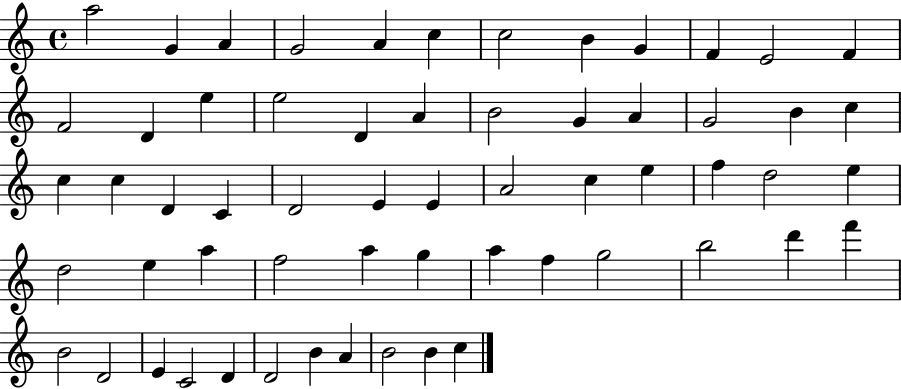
X:1
T:
M:C
L:1/8
K:C
a4 G2 A2 | G4 A2 c2 | c4 B2 G2 | F2 E4 F2 |
F4 D2 e2 | e4 D2 A2 | B4 G2 A2 | G4 B2 c2 |
c2 c2 D2 C2 | D4 E2 E2 | A4 c2 e2 | f2 d4 e2 |
d4 e2 a2 | f4 a2 g2 | a2 f2 g4 | b4 d'2 f'2 |
B4 D4 | E2 C4 D2 | D4 B2 A2 | B4 B2 c2 |]